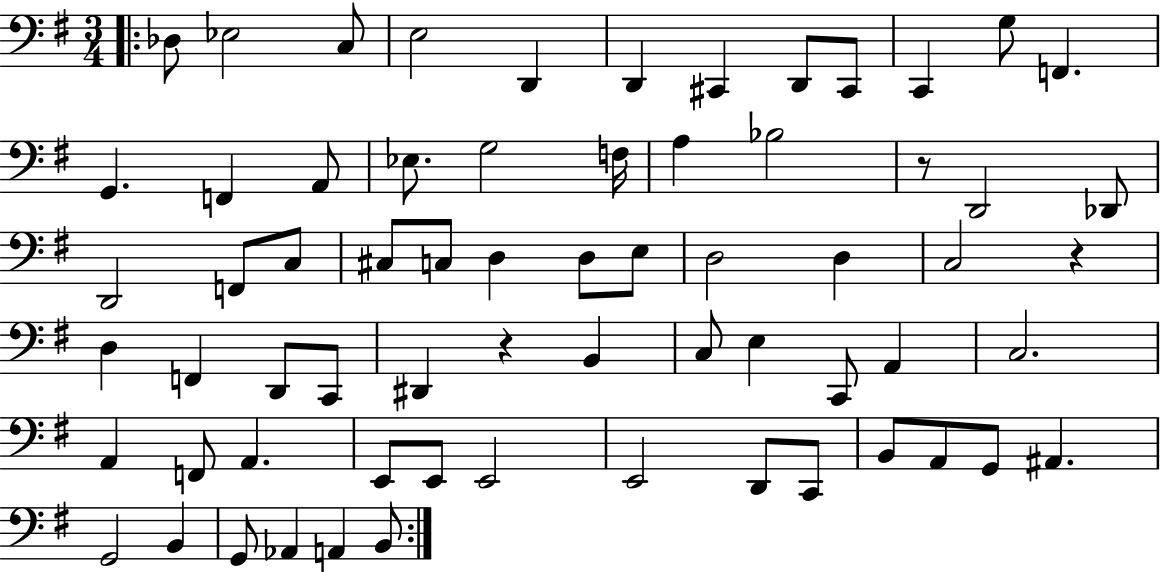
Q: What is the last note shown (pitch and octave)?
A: B2